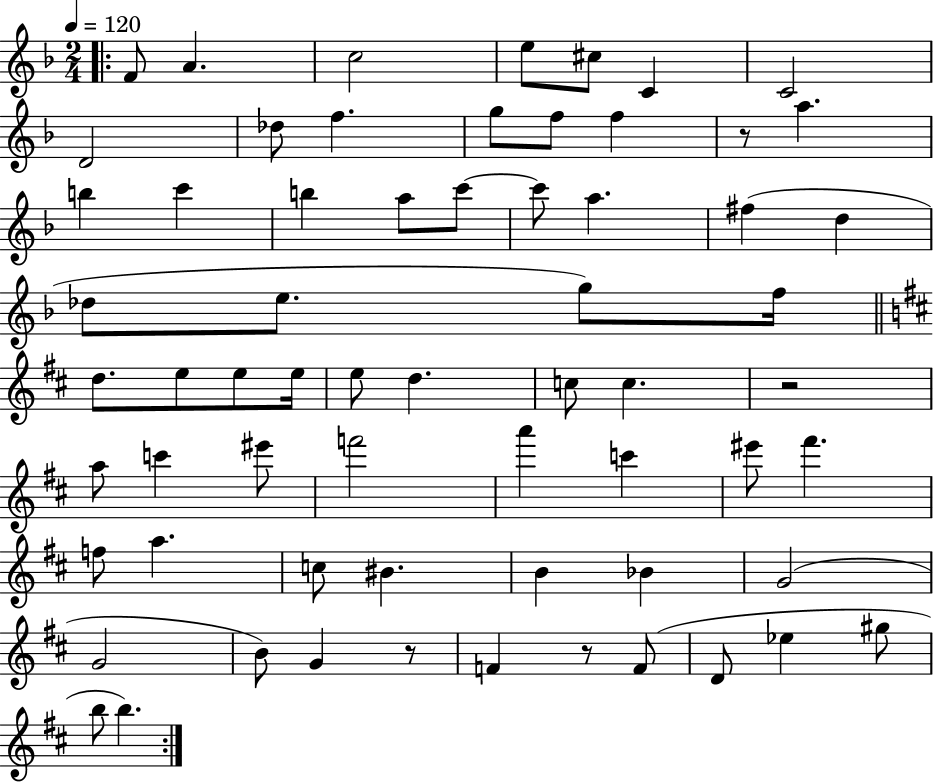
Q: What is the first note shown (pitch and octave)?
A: F4